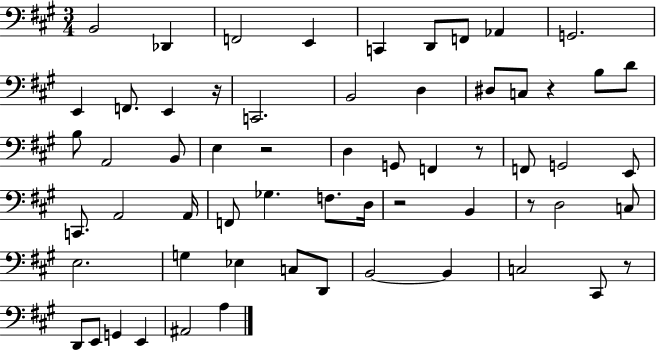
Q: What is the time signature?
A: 3/4